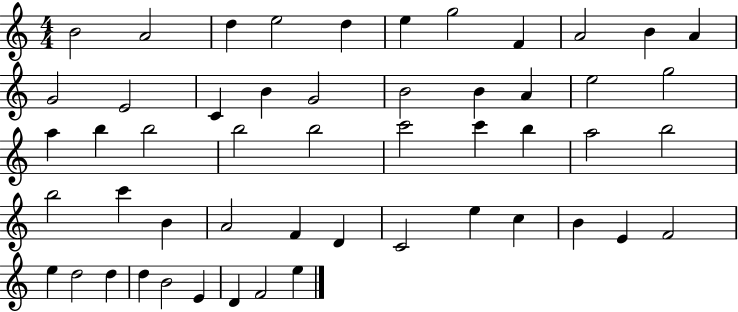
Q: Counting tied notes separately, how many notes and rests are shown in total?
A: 52